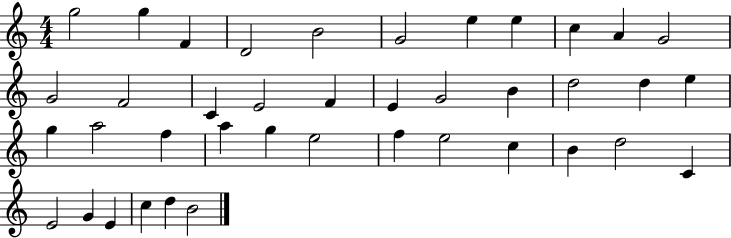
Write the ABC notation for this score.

X:1
T:
M:4/4
L:1/8
K:C
g4 g2 F2 | D4 B4 | G4 e2 e2 | c2 A2 G4 |
G4 F4 | C2 E4 F2 | E2 G4 B2 | d4 d2 e2 |
g2 a4 f2 | a2 g2 e4 | f2 e4 c2 | B2 d4 C2 |
E4 G2 E2 | c2 d2 B4 |]